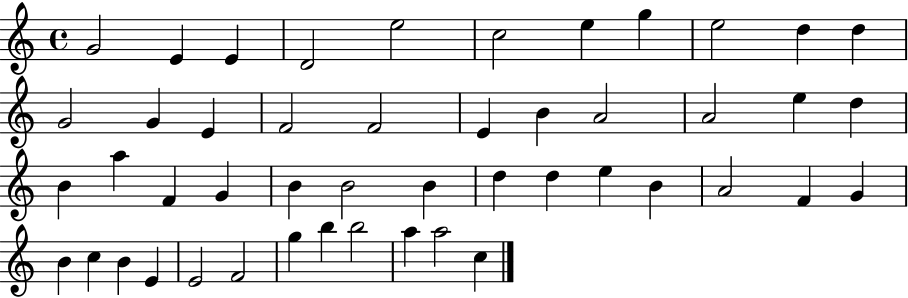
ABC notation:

X:1
T:
M:C
L:1/8
K:C
G4 E2 E2 | D4 e4 | c4 e2 g2 | e4 d2 d2 |
G4 G2 E2 | F4 F4 | E2 B2 A4 | A4 e2 d2 |
B2 a2 F2 G2 | B2 B4 B2 | d2 d2 e2 B2 | A4 F2 G2 |
B2 c2 B2 E2 | E4 F4 | g2 b2 b4 | a2 a4 c2 |]